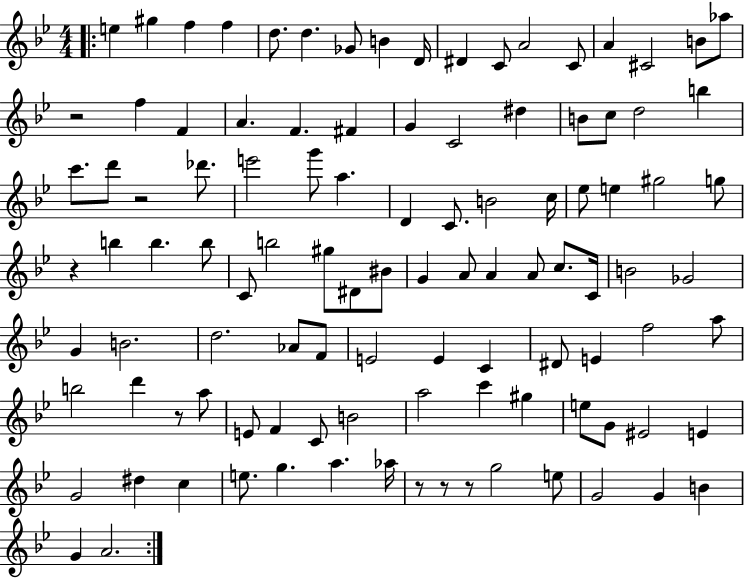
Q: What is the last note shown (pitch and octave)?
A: A4